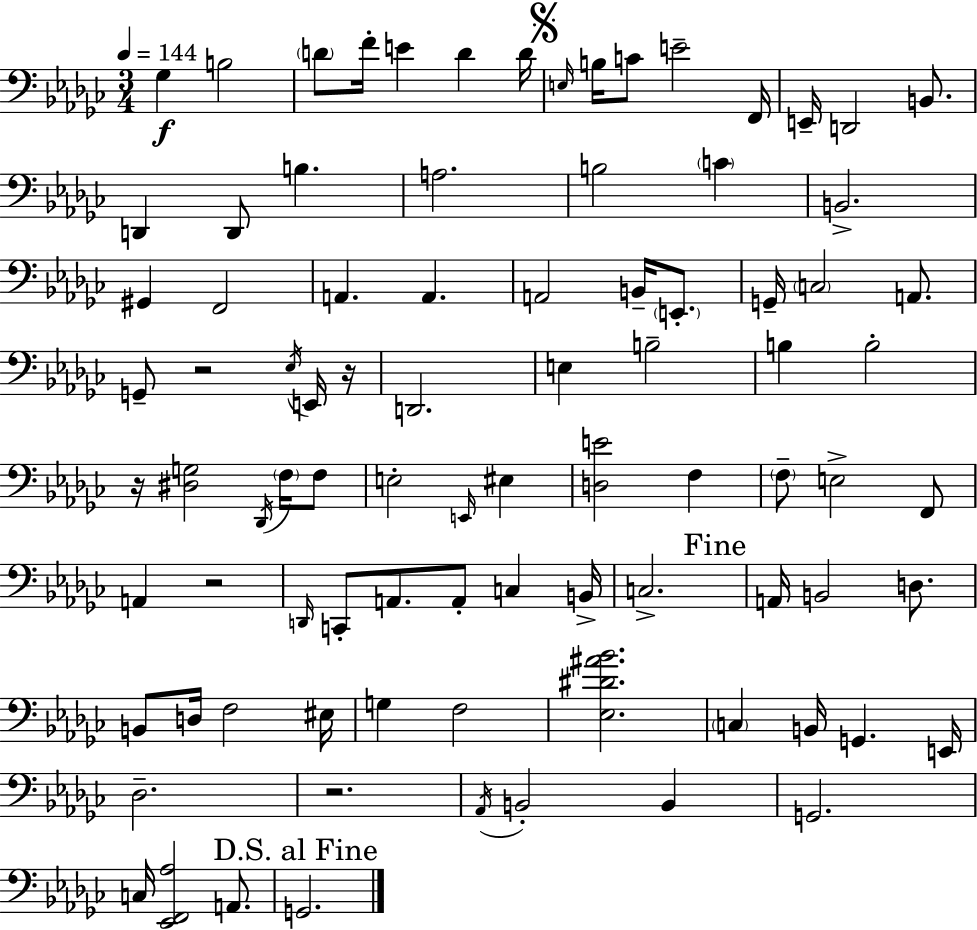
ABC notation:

X:1
T:
M:3/4
L:1/8
Q:1/4=144
K:Ebm clef=bass
!f!G,2 =B,4 | =D .F/2 =E2 =D2 =D/2 !segno!| {=E,/2} =B,/2 =C !tenuto!=E4 F,,/2 | !tenuto!=E,,/2 =D,,4 =B,,3/2 |
=D,,2 =D,, =B,3 | =A,6 | =B,4 =C2 | !accent!=B,,6 |
^G,,2 F,,4 | =A,,3 =A,,3 | =A,,4 !tenuto!=B,,/2 .=E,,3/2 | !tenuto!=G,,/2 =C,4 =A,,3/2 |
!tenuto!=G,, z4 {/E,/2} =E,,/2 z/2 | =D,,6 | =E,2 !tenuto!=B,4 | =B,2 .=B,4 |
z/2 [^D,=G,]4 {/_D,,/2} F,/2 F, | .=E,4 {=E,,/2} ^E,2 | [=D,=E]4 F,2 | !tenuto!F, !accent!=E,4 F,, |
=A,,2 z4 | {=D,,/2} .=C,, =A,,3/2 .=A,, =C,2 !accent!=B,,/2 | !accent!=C,6 "^Fine"| =A,,/2 =B,,4 =D,3/2 |
=B,, =D,/2 F,4 ^E,/2 | =G,2 F,4 | [E,^D^AB]6 | =C,2 =B,,/2 =G,,3 =E,,/2 |
!tenuto!D,6 | z6 | {/A,,/2} .=B,,4 =B,,2 | =G,,6 |
=C,/2 [E,,F,,A,]4 =A,,3/2 | =G,,6 "^D.S. al Fine"|]